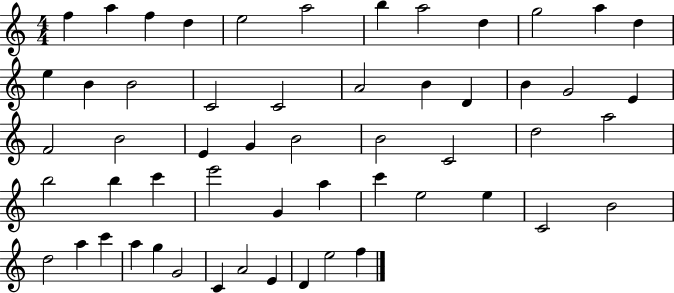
{
  \clef treble
  \numericTimeSignature
  \time 4/4
  \key c \major
  f''4 a''4 f''4 d''4 | e''2 a''2 | b''4 a''2 d''4 | g''2 a''4 d''4 | \break e''4 b'4 b'2 | c'2 c'2 | a'2 b'4 d'4 | b'4 g'2 e'4 | \break f'2 b'2 | e'4 g'4 b'2 | b'2 c'2 | d''2 a''2 | \break b''2 b''4 c'''4 | e'''2 g'4 a''4 | c'''4 e''2 e''4 | c'2 b'2 | \break d''2 a''4 c'''4 | a''4 g''4 g'2 | c'4 a'2 e'4 | d'4 e''2 f''4 | \break \bar "|."
}